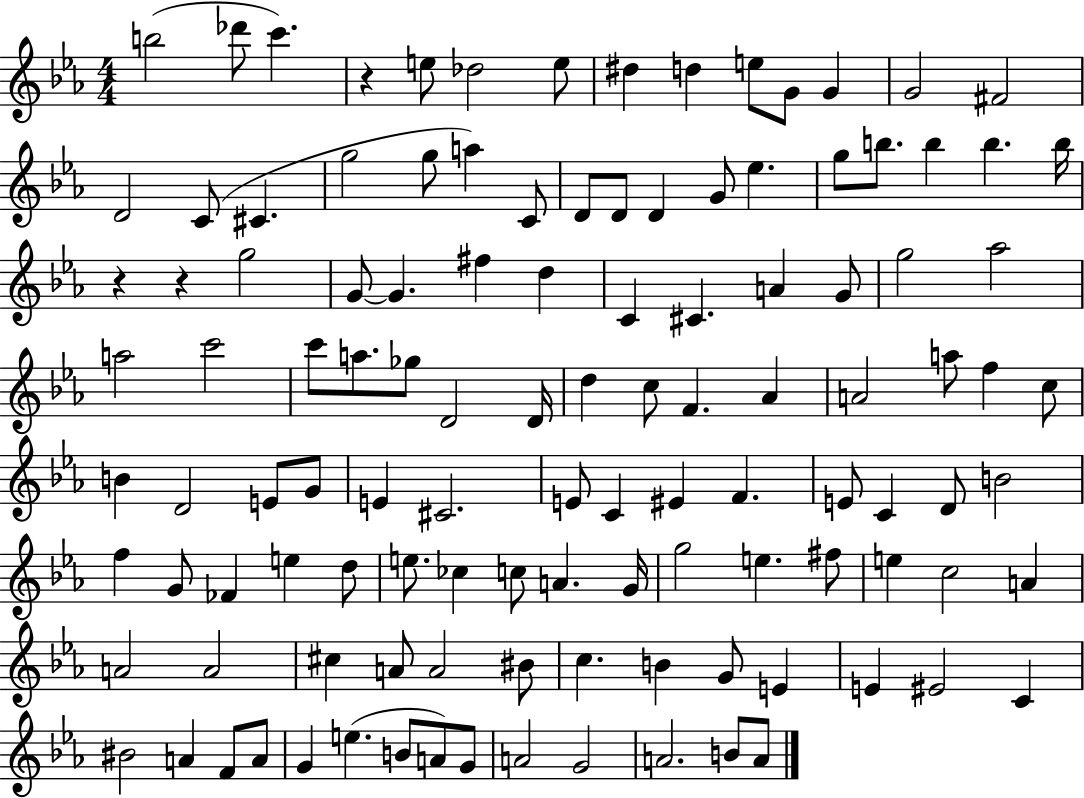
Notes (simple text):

B5/h Db6/e C6/q. R/q E5/e Db5/h E5/e D#5/q D5/q E5/e G4/e G4/q G4/h F#4/h D4/h C4/e C#4/q. G5/h G5/e A5/q C4/e D4/e D4/e D4/q G4/e Eb5/q. G5/e B5/e. B5/q B5/q. B5/s R/q R/q G5/h G4/e G4/q. F#5/q D5/q C4/q C#4/q. A4/q G4/e G5/h Ab5/h A5/h C6/h C6/e A5/e. Gb5/e D4/h D4/s D5/q C5/e F4/q. Ab4/q A4/h A5/e F5/q C5/e B4/q D4/h E4/e G4/e E4/q C#4/h. E4/e C4/q E#4/q F4/q. E4/e C4/q D4/e B4/h F5/q G4/e Fb4/q E5/q D5/e E5/e. Cb5/q C5/e A4/q. G4/s G5/h E5/q. F#5/e E5/q C5/h A4/q A4/h A4/h C#5/q A4/e A4/h B#4/e C5/q. B4/q G4/e E4/q E4/q E#4/h C4/q B#4/h A4/q F4/e A4/e G4/q E5/q. B4/e A4/e G4/e A4/h G4/h A4/h. B4/e A4/e